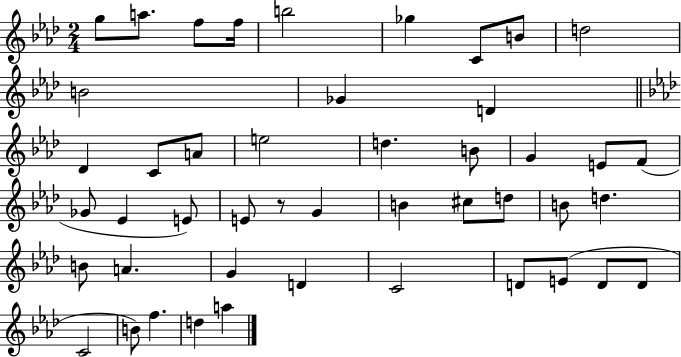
{
  \clef treble
  \numericTimeSignature
  \time 2/4
  \key aes \major
  g''8 a''8. f''8 f''16 | b''2 | ges''4 c'8 b'8 | d''2 | \break b'2 | ges'4 d'4 | \bar "||" \break \key f \minor des'4 c'8 a'8 | e''2 | d''4. b'8 | g'4 e'8 f'8( | \break ges'8 ees'4 e'8) | e'8 r8 g'4 | b'4 cis''8 d''8 | b'8 d''4. | \break b'8 a'4. | g'4 d'4 | c'2 | d'8 e'8( d'8 d'8 | \break c'2 | b'8) f''4. | d''4 a''4 | \bar "|."
}